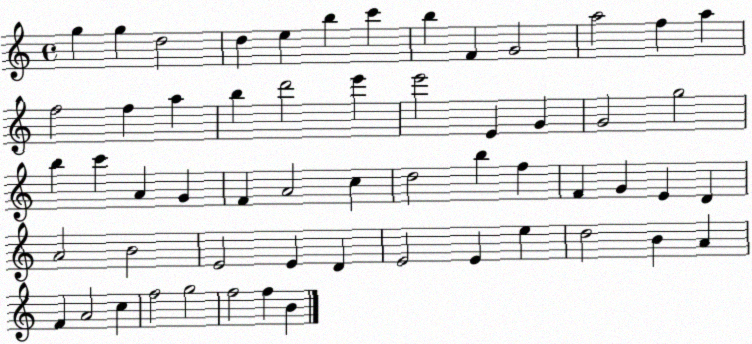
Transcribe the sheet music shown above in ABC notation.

X:1
T:
M:C
L:1/8
K:C
g2 g2 d4 | d2 e2 b2 c'2 | b2 F2 G4 | a4 f2 a2 |
f4 f2 a2 | b2 d'4 e'2 | e'4 E2 G2 | G4 g4 |
b2 c'2 A2 G2 | F2 A4 c2 | d4 b2 f2 | F2 G2 E2 D2 |
A4 B4 | E4 E2 D2 | E4 E2 e2 | d4 B2 A2 |
F2 A4 c2 | f4 g4 | f4 f2 B2 |]